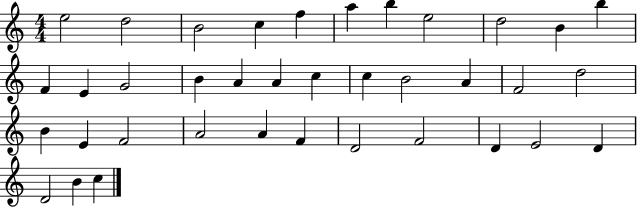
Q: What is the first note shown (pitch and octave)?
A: E5